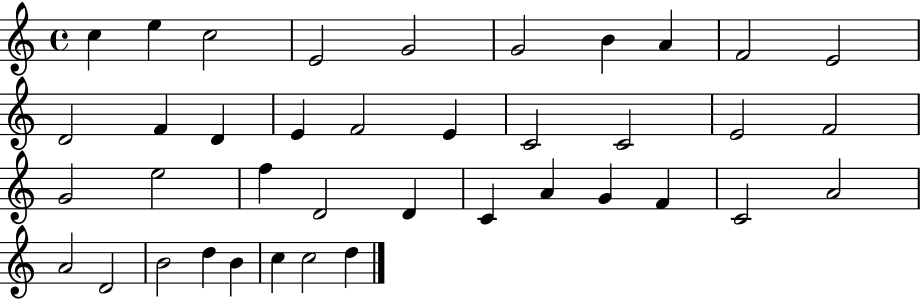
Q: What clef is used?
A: treble